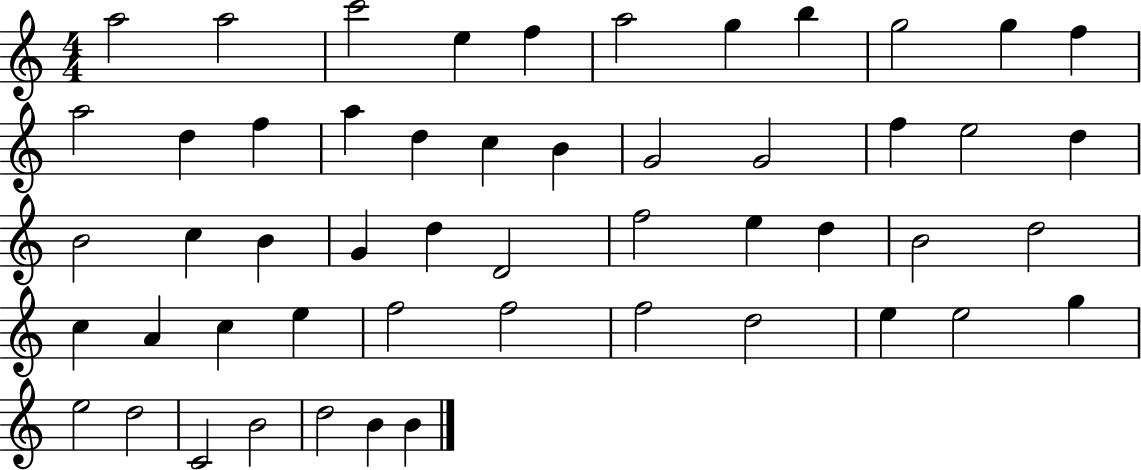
{
  \clef treble
  \numericTimeSignature
  \time 4/4
  \key c \major
  a''2 a''2 | c'''2 e''4 f''4 | a''2 g''4 b''4 | g''2 g''4 f''4 | \break a''2 d''4 f''4 | a''4 d''4 c''4 b'4 | g'2 g'2 | f''4 e''2 d''4 | \break b'2 c''4 b'4 | g'4 d''4 d'2 | f''2 e''4 d''4 | b'2 d''2 | \break c''4 a'4 c''4 e''4 | f''2 f''2 | f''2 d''2 | e''4 e''2 g''4 | \break e''2 d''2 | c'2 b'2 | d''2 b'4 b'4 | \bar "|."
}